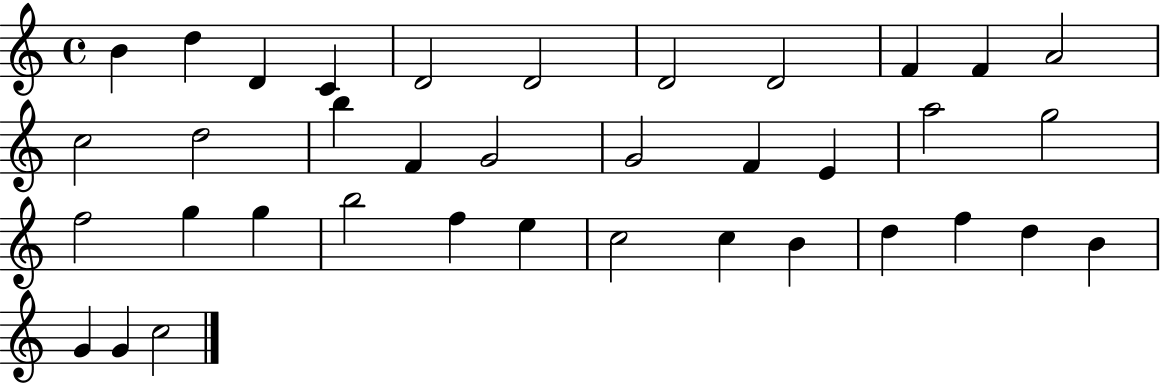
{
  \clef treble
  \time 4/4
  \defaultTimeSignature
  \key c \major
  b'4 d''4 d'4 c'4 | d'2 d'2 | d'2 d'2 | f'4 f'4 a'2 | \break c''2 d''2 | b''4 f'4 g'2 | g'2 f'4 e'4 | a''2 g''2 | \break f''2 g''4 g''4 | b''2 f''4 e''4 | c''2 c''4 b'4 | d''4 f''4 d''4 b'4 | \break g'4 g'4 c''2 | \bar "|."
}